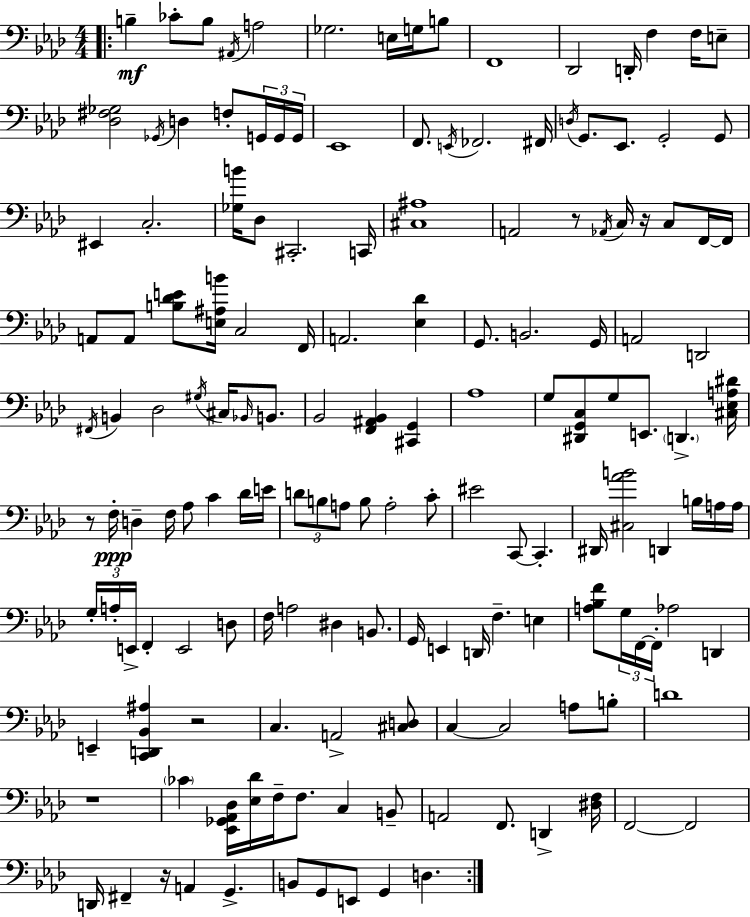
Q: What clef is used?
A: bass